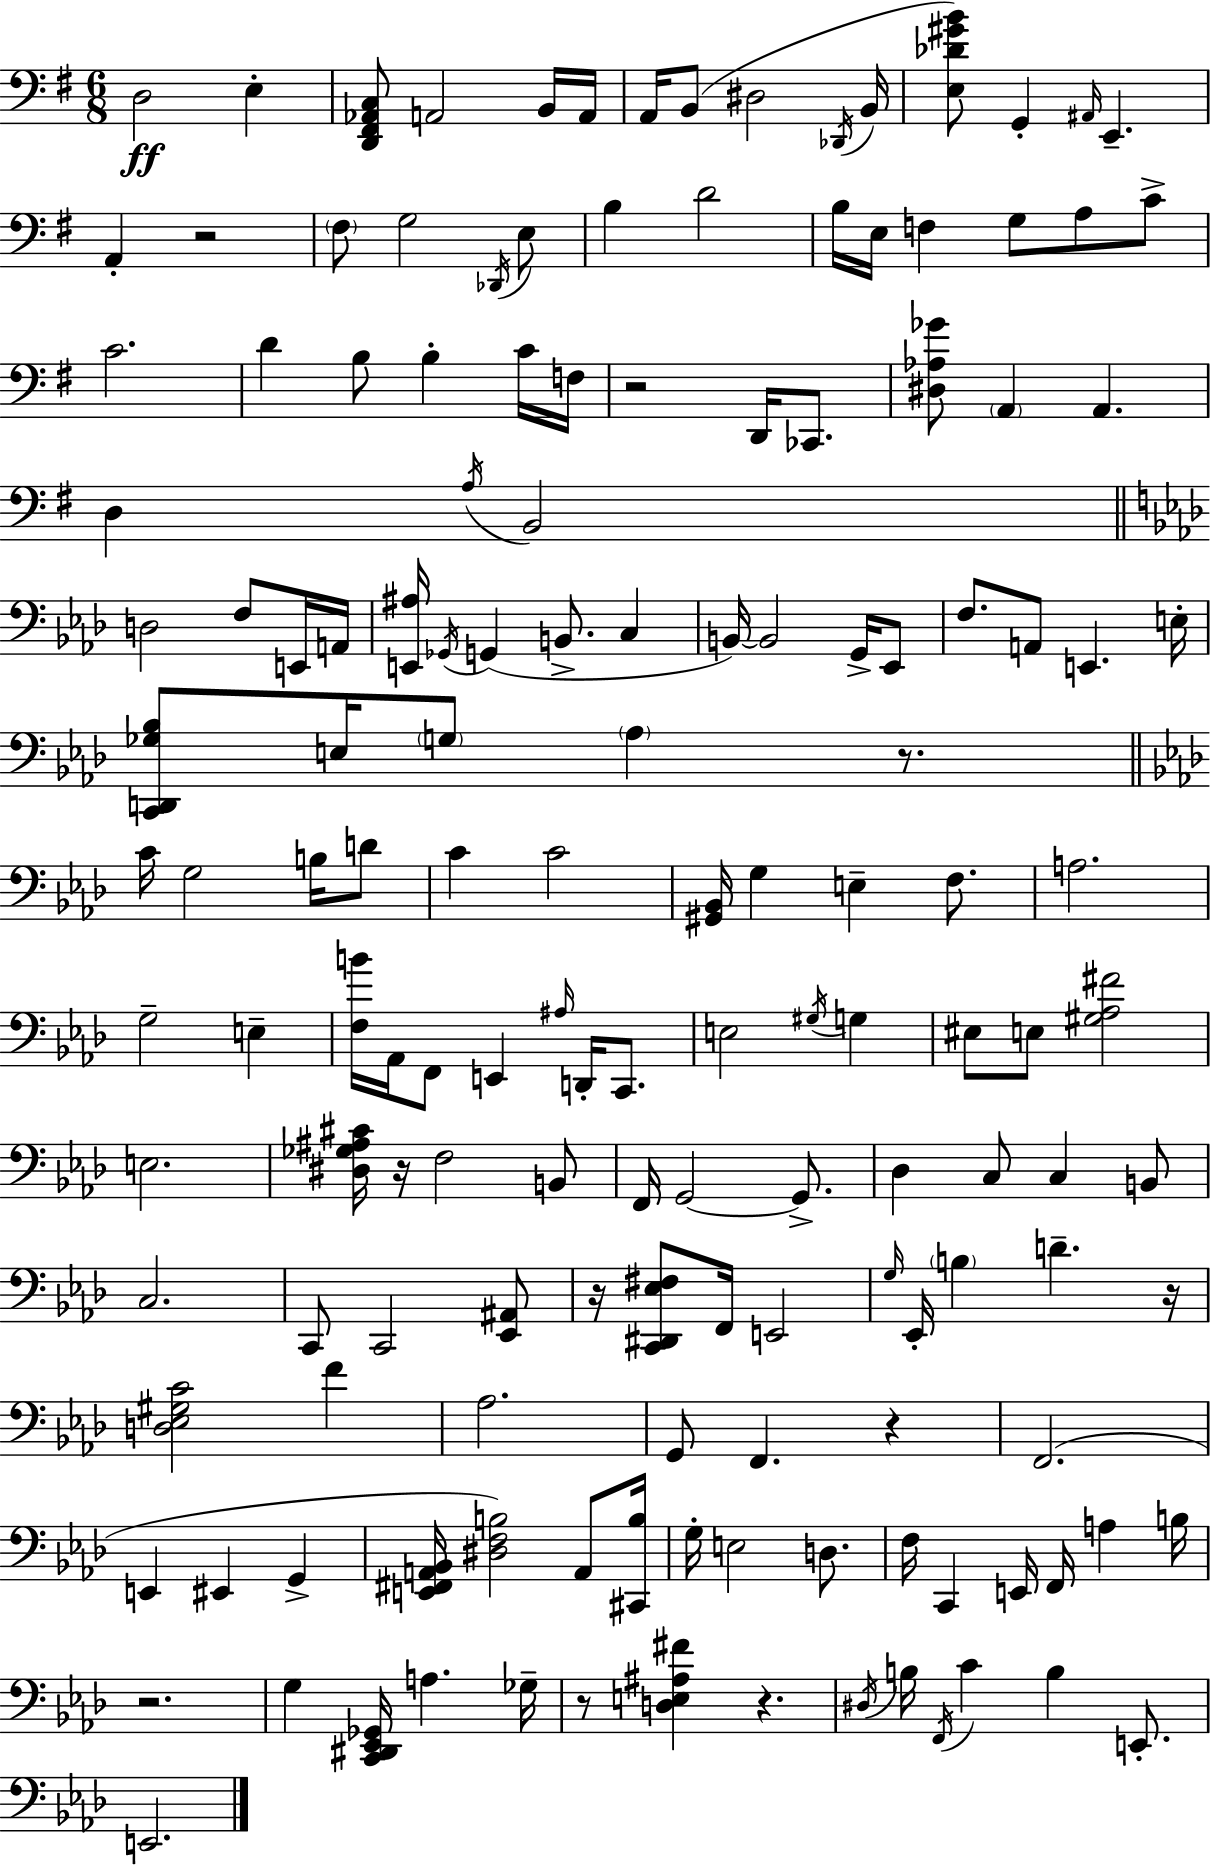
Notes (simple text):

D3/h E3/q [D2,F#2,Ab2,C3]/e A2/h B2/s A2/s A2/s B2/e D#3/h {Db2/s} B2/s [E3,Db4,G#4,B4]/e G2/q {A#2/s} E2/q. A2/q R/h F#3/e G3/h {Db2/s} E3/e B3/q D4/h B3/s E3/s F3/q G3/e A3/e C4/e C4/h. D4/q B3/e B3/q C4/s F3/s R/h D2/s Cb2/e. [D#3,Ab3,Gb4]/e A2/q A2/q. D3/q {A3/s} B2/h D3/h F3/e E2/s A2/s [E2,A#3]/s {Gb2/s} G2/q B2/e. C3/q B2/s B2/h G2/s Eb2/e F3/e. A2/e E2/q. E3/s [C2,D2,Gb3,Bb3]/e E3/s G3/e Ab3/q R/e. C4/s G3/h B3/s D4/e C4/q C4/h [G#2,Bb2]/s G3/q E3/q F3/e. A3/h. G3/h E3/q [F3,B4]/s Ab2/s F2/e E2/q {A#3/s} D2/s C2/e. E3/h {G#3/s} G3/q E#3/e E3/e [G#3,Ab3,F#4]/h E3/h. [D#3,Gb3,A#3,C#4]/s R/s F3/h B2/e F2/s G2/h G2/e. Db3/q C3/e C3/q B2/e C3/h. C2/e C2/h [Eb2,A#2]/e R/s [C2,D#2,Eb3,F#3]/e F2/s E2/h {G3/s} Eb2/s B3/q D4/q. R/s [D3,Eb3,G#3,C4]/h F4/q Ab3/h. G2/e F2/q. R/q F2/h. E2/q E#2/q G2/q [E2,F#2,A2,Bb2]/s [D#3,F3,B3]/h A2/e [C#2,B3]/s G3/s E3/h D3/e. F3/s C2/q E2/s F2/s A3/q B3/s R/h. G3/q [C2,D#2,Eb2,Gb2]/s A3/q. Gb3/s R/e [D3,E3,A#3,F#4]/q R/q. {D#3/s} B3/s {F2/s} C4/q B3/q E2/e. E2/h.